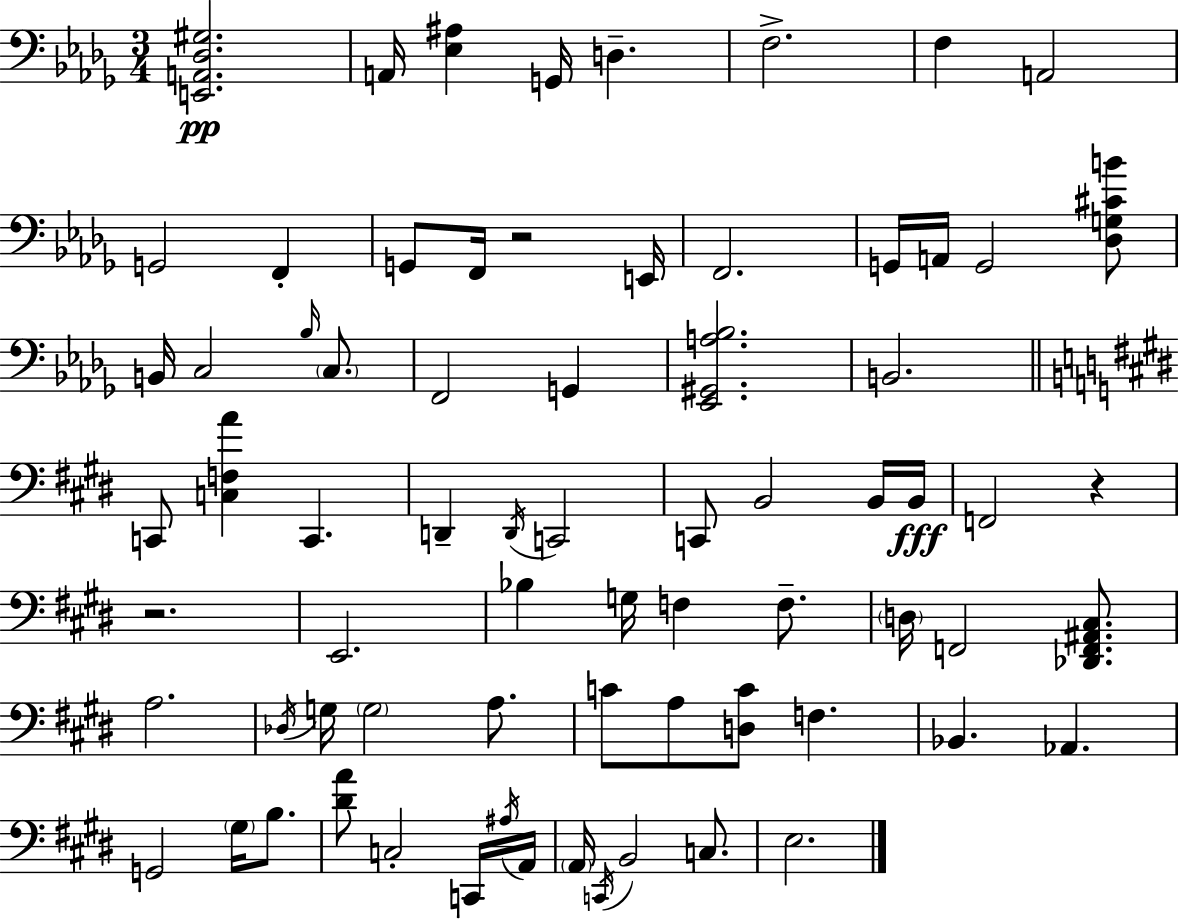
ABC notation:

X:1
T:
M:3/4
L:1/8
K:Bbm clef=bass
!pp![=E,,=A,,D,^G,]6 | =A,,/2 [E,^A,]2 =G,,/2 !tenuto!=D,3 | !accent!F,6 | F,2 =A,,4 |
=G,,4 .F,,2 | =G,, F,,/2 z4 =E,,/2 | F,,6 | =G,,/2 =A,,/2 =G,,4 [D,=G,^C=B] |
=B,,/2 C,4 {_B,/2} C,3/2 | F,,4 =G,,2 | [E,,^G,,=A,B,]6 | =B,,6 ||
K:E clef=bass
=C,, [=C,=F,A]2 =C,,3 | !tenuto!=D,,2 {/=D,,/2} =C,,4 | =C,, B,,4 B,,/2 !fff!B,,/2 | =F,,4 z2 |
z6 | E,,6 | _B,2 =G,/2 =F,2 !tenuto!=F,3/2 | =D,/2 =F,,4 [_D,,=F,,^A,,C,]3/2 |
A,6 | {/_D,/2} =G,/2 =G,4 A,3/2 | =C A, [=D,=C] =F,3 | _B,,3 _A,,3 |
=G,,4 ^G,/2 B,3/2 | [DA] .=C,4 =C,,/2 {/^A,/2} =A,,/2 | A,,/2 {/=C,,/2} B,,4 =C,3/2 | E,6 |]